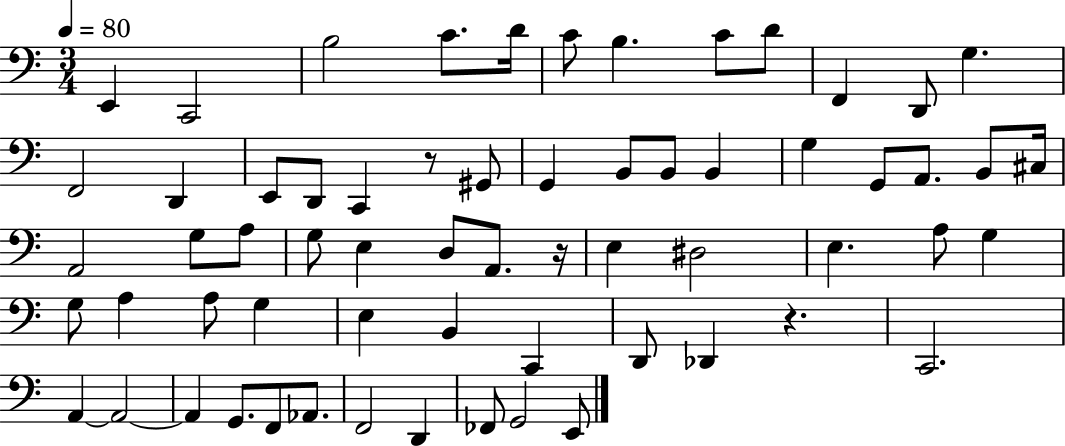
X:1
T:
M:3/4
L:1/8
Q:1/4=80
K:C clef=bass
E,,2 C,,4 | B,4 C3/2 D/2 | C B,3 C D | F,,2 D,, G,3 |
F,,4 D,,2 | E,, D,, C,,2 z ^G,, | G,,2 B,, B,, B,,2 | G,2 G,, A,,3/2 B,, ^C,/2 |
A,,4 G, A, | G, E,2 D, A,,3/2 z/2 | E,2 ^D,4 | E,3 A, G,2 |
G, A,2 A, G,2 | E,2 B,,2 C,,2 | D,, _D,,2 z3 | C,,6 |
A,,2- A,,4- | A,,2 G,,3/2 F,, _A,,3/2 | F,,4 D,,2 | _F,, G,,4 E,, |]